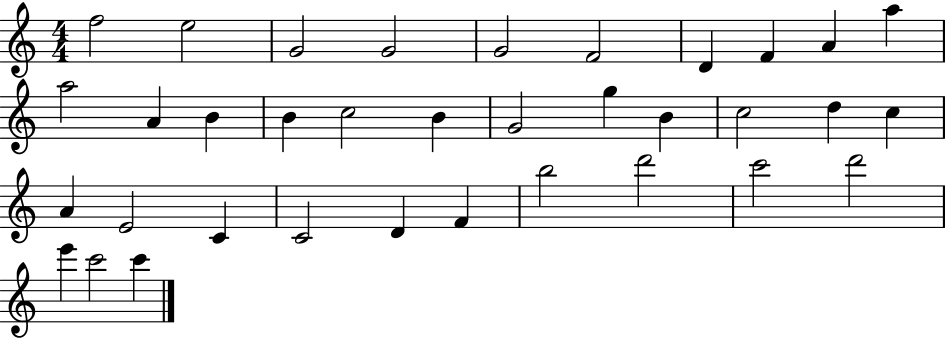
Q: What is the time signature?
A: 4/4